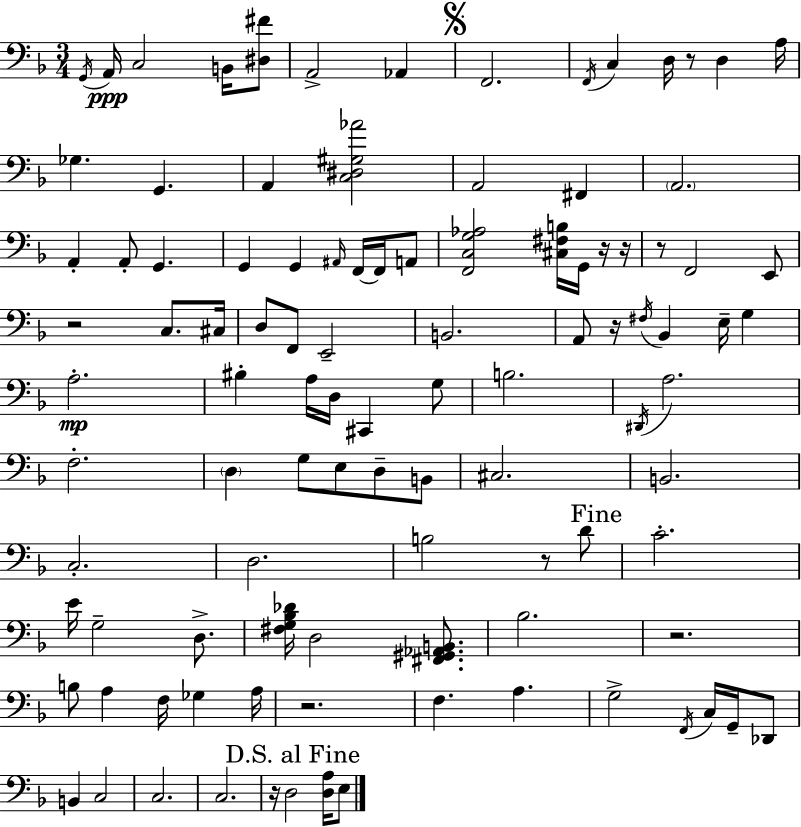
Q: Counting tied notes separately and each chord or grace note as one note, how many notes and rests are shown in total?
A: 103